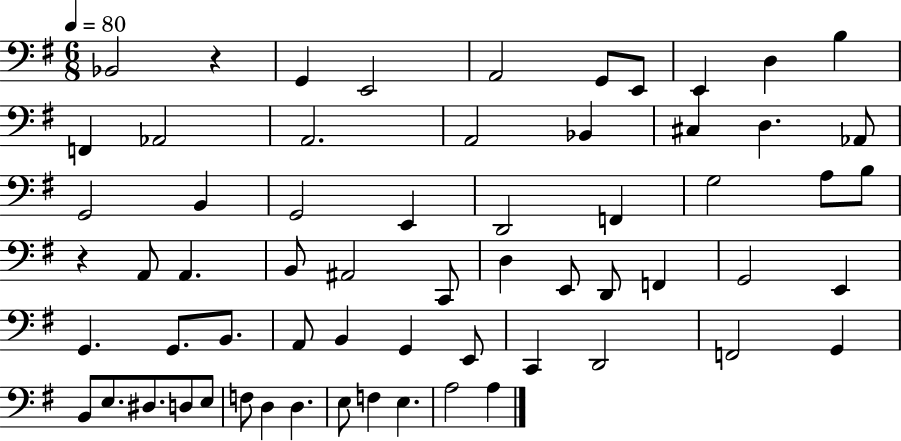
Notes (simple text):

Bb2/h R/q G2/q E2/h A2/h G2/e E2/e E2/q D3/q B3/q F2/q Ab2/h A2/h. A2/h Bb2/q C#3/q D3/q. Ab2/e G2/h B2/q G2/h E2/q D2/h F2/q G3/h A3/e B3/e R/q A2/e A2/q. B2/e A#2/h C2/e D3/q E2/e D2/e F2/q G2/h E2/q G2/q. G2/e. B2/e. A2/e B2/q G2/q E2/e C2/q D2/h F2/h G2/q B2/e E3/e. D#3/e. D3/e E3/e F3/e D3/q D3/q. E3/e F3/q E3/q. A3/h A3/q